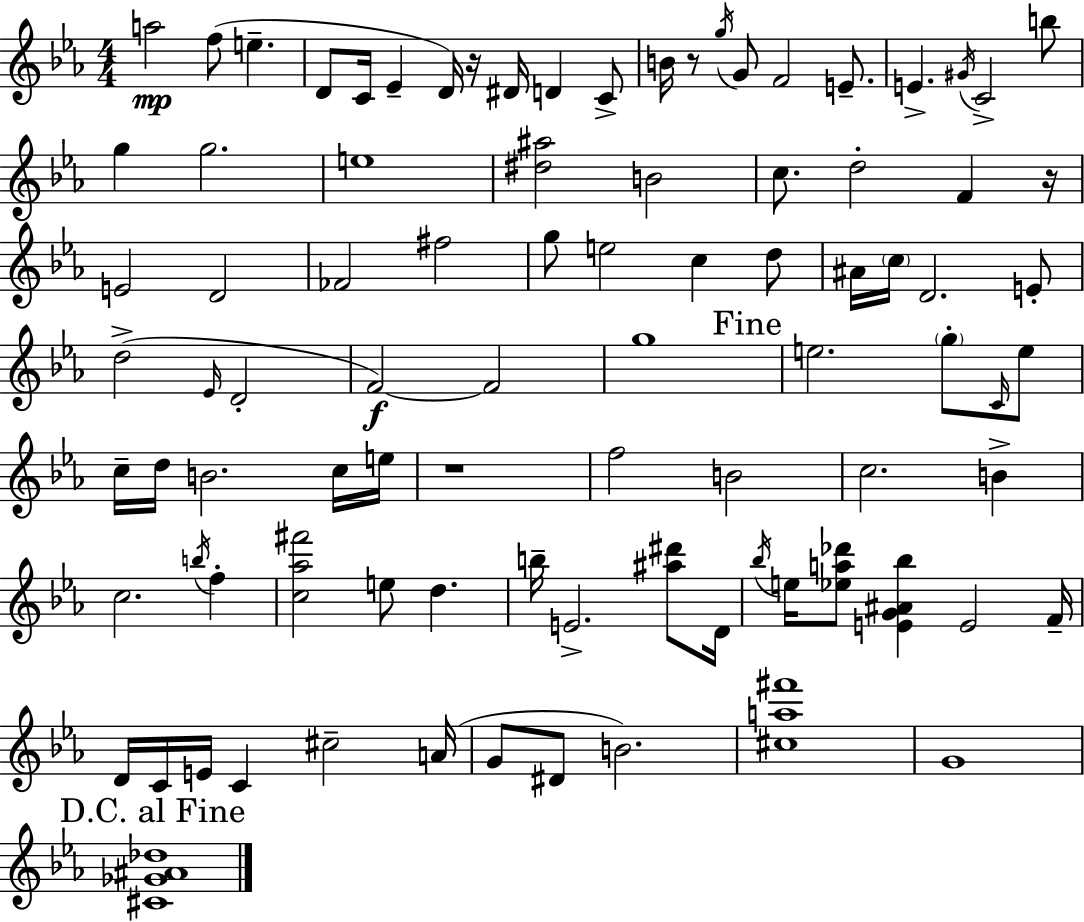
X:1
T:
M:4/4
L:1/8
K:Eb
!mp!=a4 (f !tenuto!=e3 | D C/2 !tenuto!E2 D/2) z/2 ^D/2 =D2 !accent!C | =B/2 z {/g/2} G F4 !tenuto!=E3/2 | !accent!=E3 {/^G/2} !accent!C4 =b |
g2 g6 | =e8 | [^d^a]4 =B4 | c3/2 .d4 F2 z/2 |
=E4 D4 | _F4 ^f4 | g =e4 c2 d | ^A/2 c/2 D6 .=E |
(!accent!d4 {E/2} .D4 | !f!F4-) F4 | g8 "^Fine"| =e6 .g {C/2} =e |
!tenuto!c/2 d/2 =B6 c/2 =e/2 | z8 | f4 =B4 | c6 !accent!=B2 |
c6 {/=b/2} .f2 | [ca^f']4 =e d3 | !tenuto!=b/2 !accent!=E6 [^a^d'] =D/2 | {/b/2} =e/2 [_e=a_d'] [=EG^Ab]2 =E4 !tenuto!F/2 |
D/2 C/2 =E/2 C2 !tenuto!^c4 (=A/2 | G ^D =B6) | [^c=a^f']8 | G8 |
[^C_G^A_d]8 "^D.C. al Fine"|]